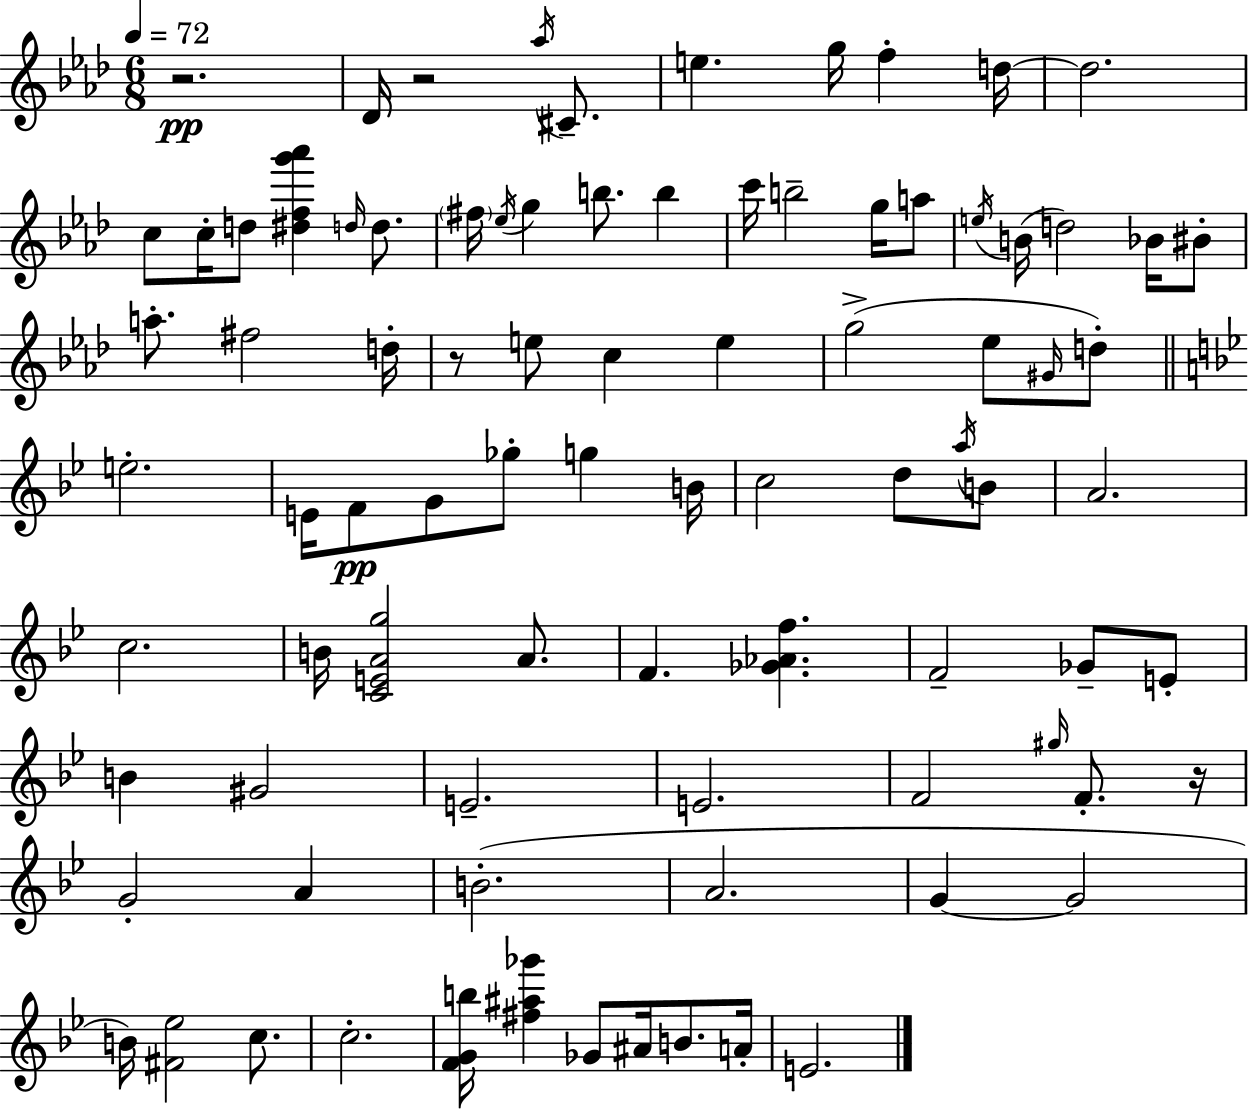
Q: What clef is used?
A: treble